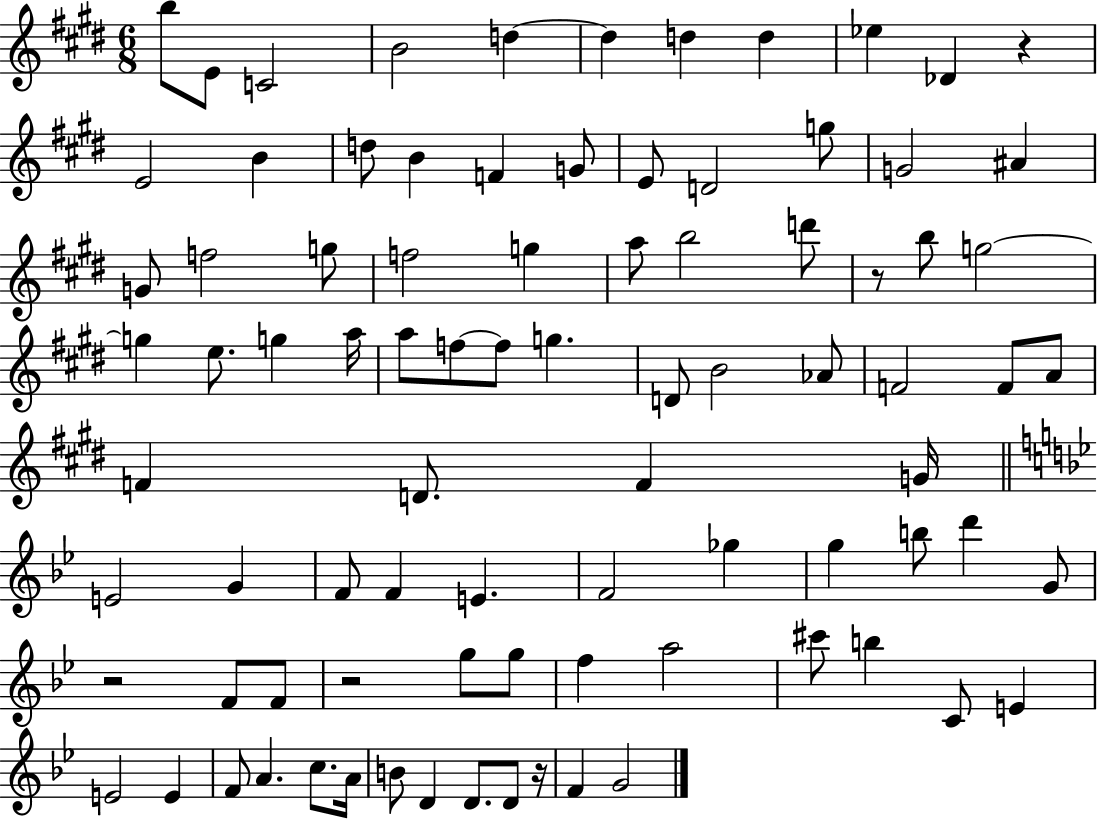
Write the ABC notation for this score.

X:1
T:
M:6/8
L:1/8
K:E
b E =C4 | B4 =d2- | =d2 =d2 =d2 | _e2 _D2 z2 |
E4 B2 | =d B2 =F2 =G | E =D4 =g | =G4 ^A2 |
=G =f4 =g | =f4 =g2 | a b4 =d' | z b =g4- |
=g2 e3/2 =g2 a/2 | a =f- =f =g3 | =D B4 _A | =F4 =F A |
=F2 =D3/2 =F2 =G/2 ||
K:Bb
=E4 G2 | F F2 =E3 | F4 _g2 | g2 =b d'2 G |
z4 F F | z4 g g | f2 a4 | ^c' =b2 =C =E2 |
=E4 =E2 | F A3 c3/2 A/2 | =B D2 D3/2 D z/2 | F2 G4 |]